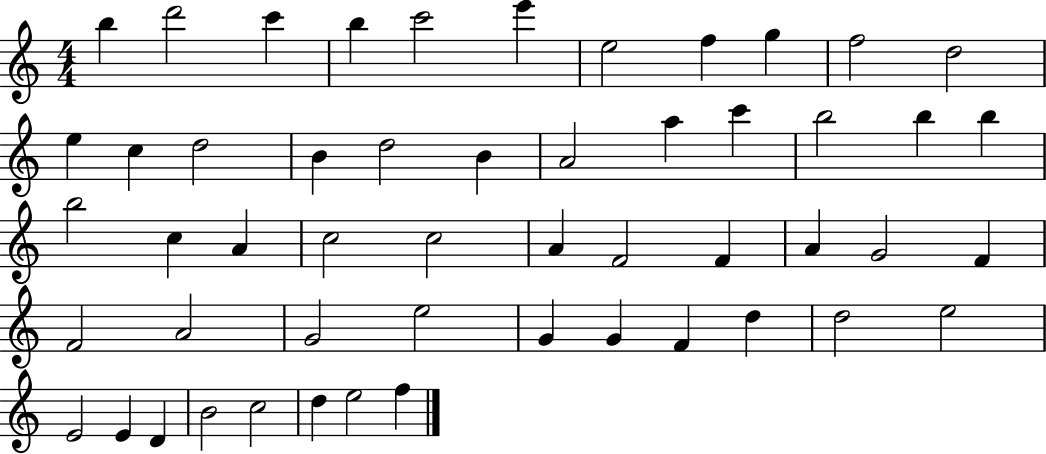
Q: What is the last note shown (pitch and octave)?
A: F5